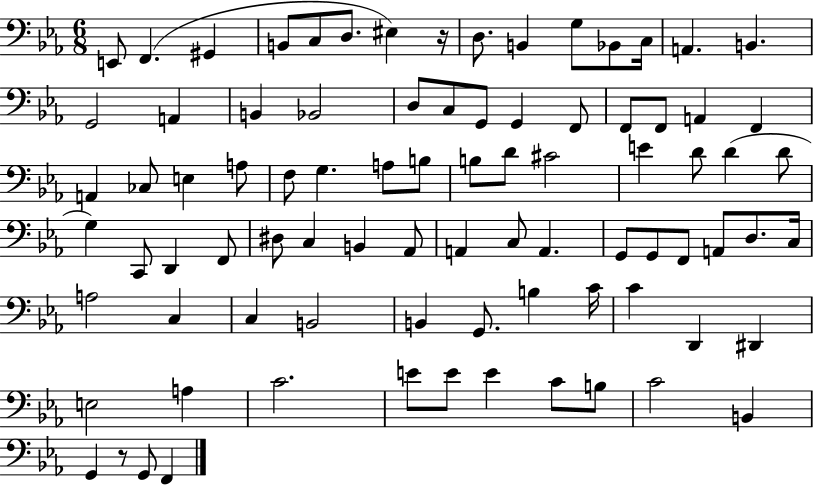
{
  \clef bass
  \numericTimeSignature
  \time 6/8
  \key ees \major
  e,8 f,4.( gis,4 | b,8 c8 d8. eis4) r16 | d8. b,4 g8 bes,8 c16 | a,4. b,4. | \break g,2 a,4 | b,4 bes,2 | d8 c8 g,8 g,4 f,8 | f,8 f,8 a,4 f,4 | \break a,4 ces8 e4 a8 | f8 g4. a8 b8 | b8 d'8 cis'2 | e'4 d'8 d'4( d'8 | \break g4) c,8 d,4 f,8 | dis8 c4 b,4 aes,8 | a,4 c8 a,4. | g,8 g,8 f,8 a,8 d8. c16 | \break a2 c4 | c4 b,2 | b,4 g,8. b4 c'16 | c'4 d,4 dis,4 | \break e2 a4 | c'2. | e'8 e'8 e'4 c'8 b8 | c'2 b,4 | \break g,4 r8 g,8 f,4 | \bar "|."
}